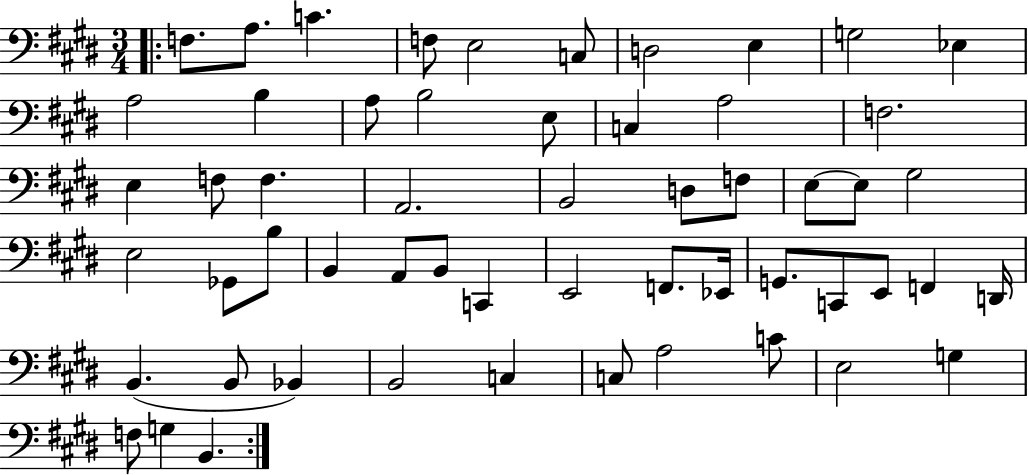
F3/e. A3/e. C4/q. F3/e E3/h C3/e D3/h E3/q G3/h Eb3/q A3/h B3/q A3/e B3/h E3/e C3/q A3/h F3/h. E3/q F3/e F3/q. A2/h. B2/h D3/e F3/e E3/e E3/e G#3/h E3/h Gb2/e B3/e B2/q A2/e B2/e C2/q E2/h F2/e. Eb2/s G2/e. C2/e E2/e F2/q D2/s B2/q. B2/e Bb2/q B2/h C3/q C3/e A3/h C4/e E3/h G3/q F3/e G3/q B2/q.